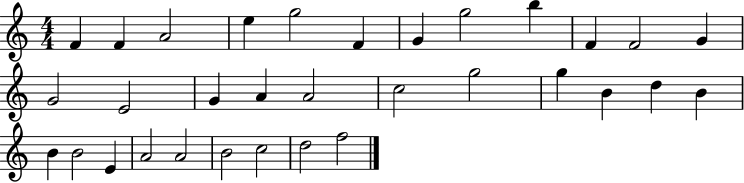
X:1
T:
M:4/4
L:1/8
K:C
F2 F2 A4 | e2 g4 F2 | G2 g4 b2 | F2 F4 G2 |
G4 E4 | G2 A2 A4 | c4 g4 | g2 B2 d2 B2 |
B2 B4 E2 | A4 A4 | B4 c4 | d4 f4 |]